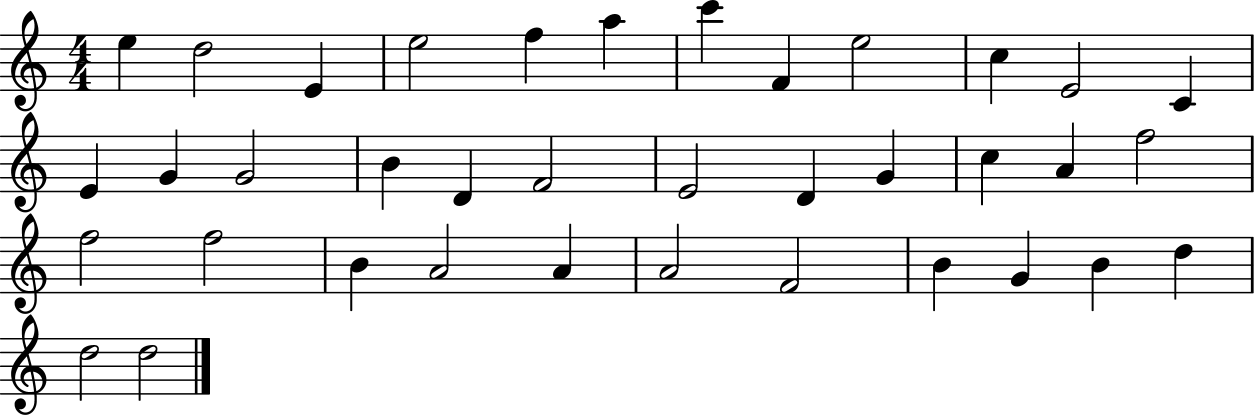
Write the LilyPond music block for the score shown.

{
  \clef treble
  \numericTimeSignature
  \time 4/4
  \key c \major
  e''4 d''2 e'4 | e''2 f''4 a''4 | c'''4 f'4 e''2 | c''4 e'2 c'4 | \break e'4 g'4 g'2 | b'4 d'4 f'2 | e'2 d'4 g'4 | c''4 a'4 f''2 | \break f''2 f''2 | b'4 a'2 a'4 | a'2 f'2 | b'4 g'4 b'4 d''4 | \break d''2 d''2 | \bar "|."
}